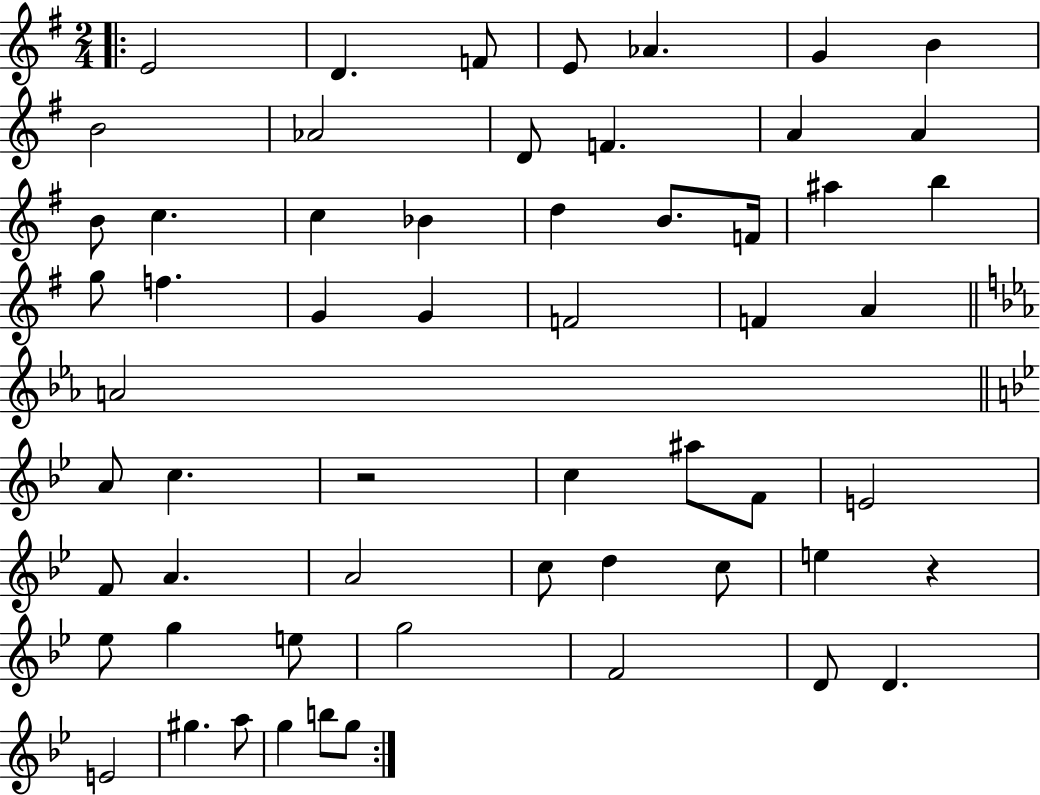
X:1
T:
M:2/4
L:1/8
K:G
|: E4 | D3 =F | E _A3 | G2 B2 |
B4 | _A4 | D =F3 | A2 A2 |
B c3 | c2 _B2 | d2 B3/2 =F/2 | ^a2 b2 |
g =f3 | G2 G2 | =F4 | =F2 A2 ||
K:Eb
=A4 ||
K:Bb
A c3 | z4 | c2 ^a F | =E4 |
F A3 | A4 | c d2 c | =e2 z2 |
e g2 =e | g4 | F4 | D D3 |
=E4 | ^g3 a | g2 =b g :|